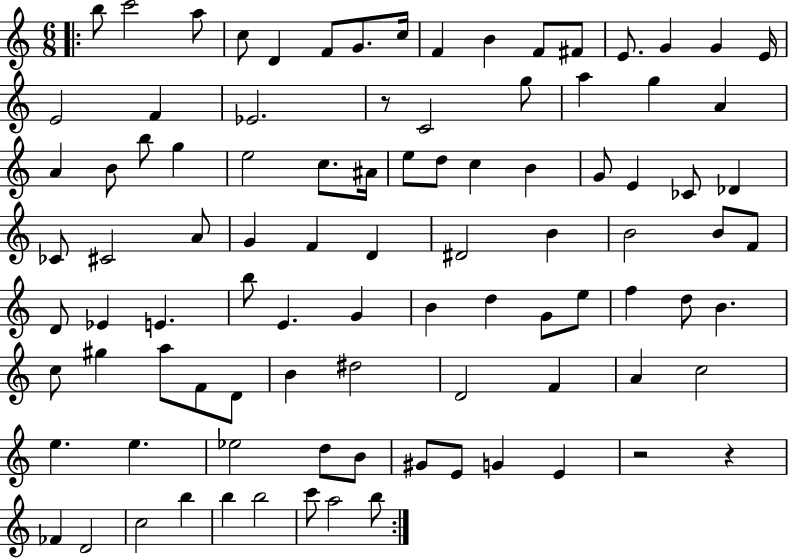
X:1
T:
M:6/8
L:1/8
K:C
|: b c'4 a | c D2 F G3/2 c/2 | F2 B2 F ^F | E3/2 G2 G2 E/2 |
E4 F2 | _E6 | z C4 g | a2 g2 A2 |
A2 B b g2 | e4 c3/2 ^A/2 | e d c2 B2 | G E2 _C _D2 |
_C ^C4 A | G2 F2 D2 | ^D4 B2 | B4 B F |
D _E2 =E3 | b E3 G2 | B2 d2 G e | f2 d B3 |
c ^g2 a F D | B2 ^d4 | D4 F2 | A2 c4 |
e3 e3 | _e4 d B | ^G E =G2 E2 | z4 z2 |
_F2 D4 | c4 b2 | b2 b4 | c' a4 b :|